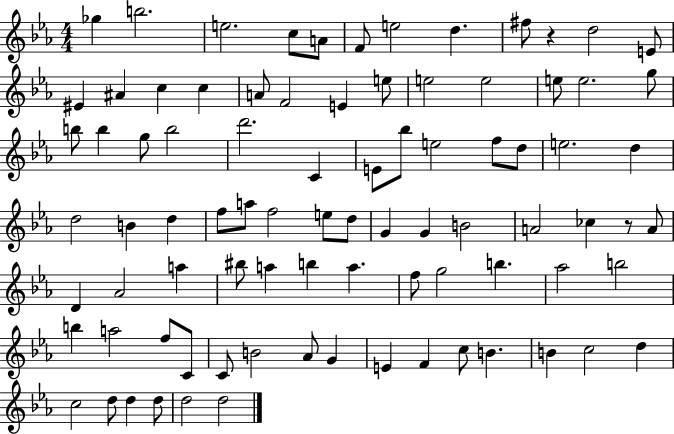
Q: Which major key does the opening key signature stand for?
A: Eb major